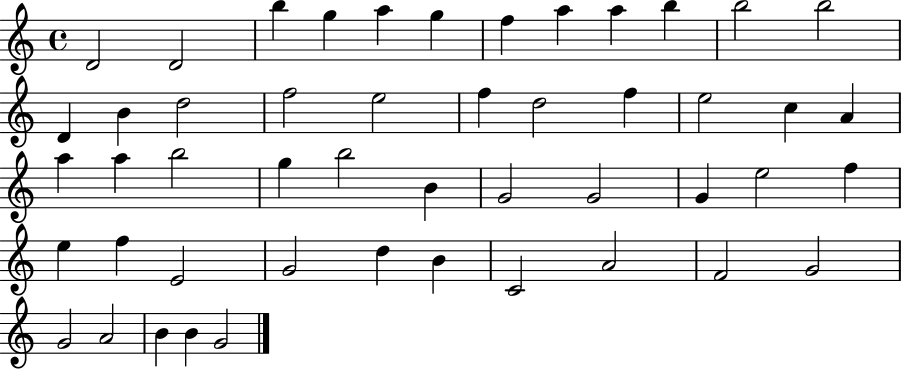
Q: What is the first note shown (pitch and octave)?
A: D4